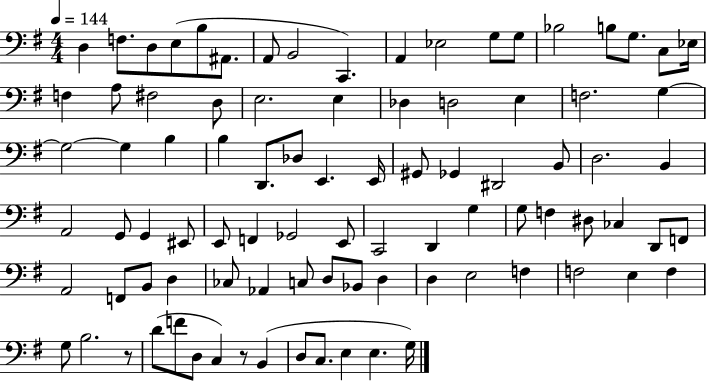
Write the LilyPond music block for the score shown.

{
  \clef bass
  \numericTimeSignature
  \time 4/4
  \key g \major
  \tempo 4 = 144
  d4 f8. d8 e8( b8 ais,8. | a,8 b,2 c,4.) | a,4 ees2 g8 g8 | bes2 b8 g8. c8 ees16 | \break f4 a8 fis2 d8 | e2. e4 | des4 d2 e4 | f2. g4~ | \break g2~ g4 b4 | b4 d,8. des8 e,4. e,16 | gis,8 ges,4 dis,2 b,8 | d2. b,4 | \break a,2 g,8 g,4 eis,8 | e,8 f,4 ges,2 e,8 | c,2 d,4 g4 | g8 f4 dis8 ces4 d,8 f,8 | \break a,2 f,8 b,8 d4 | ces8 aes,4 c8 d8 bes,8 d4 | d4 e2 f4 | f2 e4 f4 | \break g8 b2. r8 | d'8( f'8 d8 c4) r8 b,4( | d8 c8. e4 e4. g16) | \bar "|."
}